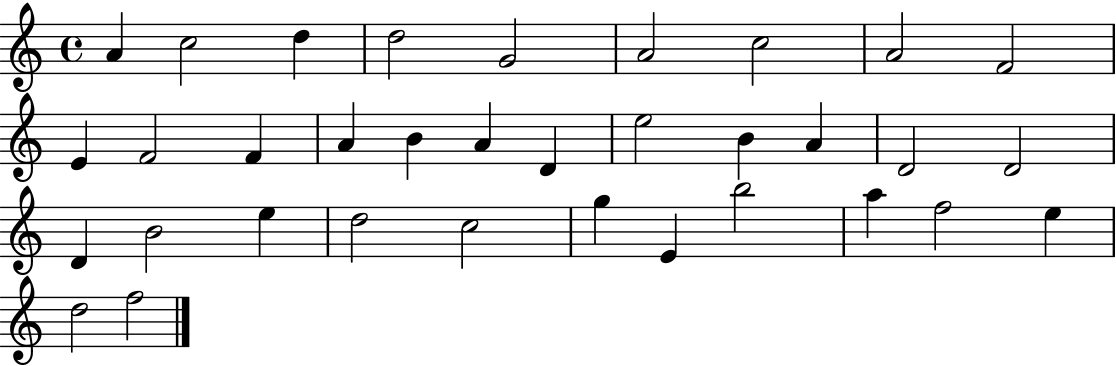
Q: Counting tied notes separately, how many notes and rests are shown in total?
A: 34